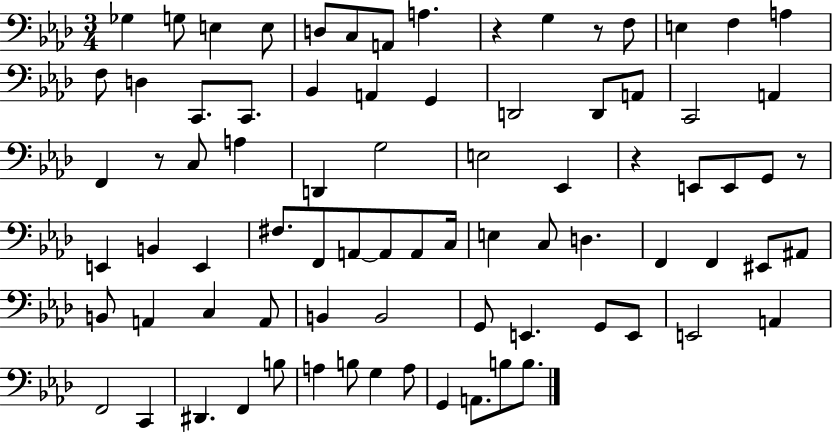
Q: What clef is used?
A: bass